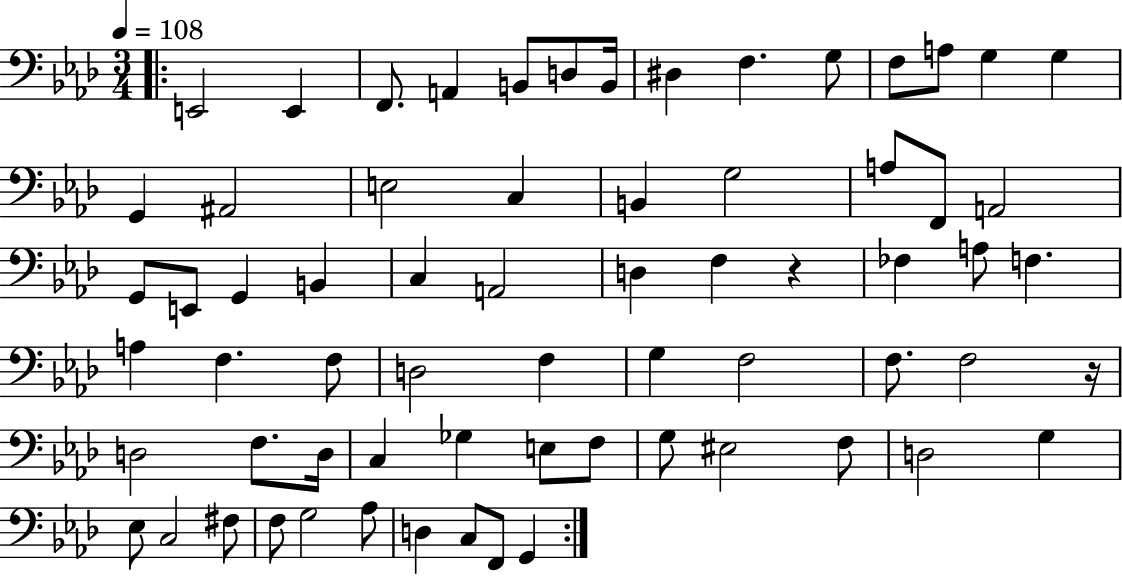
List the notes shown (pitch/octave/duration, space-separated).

E2/h E2/q F2/e. A2/q B2/e D3/e B2/s D#3/q F3/q. G3/e F3/e A3/e G3/q G3/q G2/q A#2/h E3/h C3/q B2/q G3/h A3/e F2/e A2/h G2/e E2/e G2/q B2/q C3/q A2/h D3/q F3/q R/q Fb3/q A3/e F3/q. A3/q F3/q. F3/e D3/h F3/q G3/q F3/h F3/e. F3/h R/s D3/h F3/e. D3/s C3/q Gb3/q E3/e F3/e G3/e E#3/h F3/e D3/h G3/q Eb3/e C3/h F#3/e F3/e G3/h Ab3/e D3/q C3/e F2/e G2/q